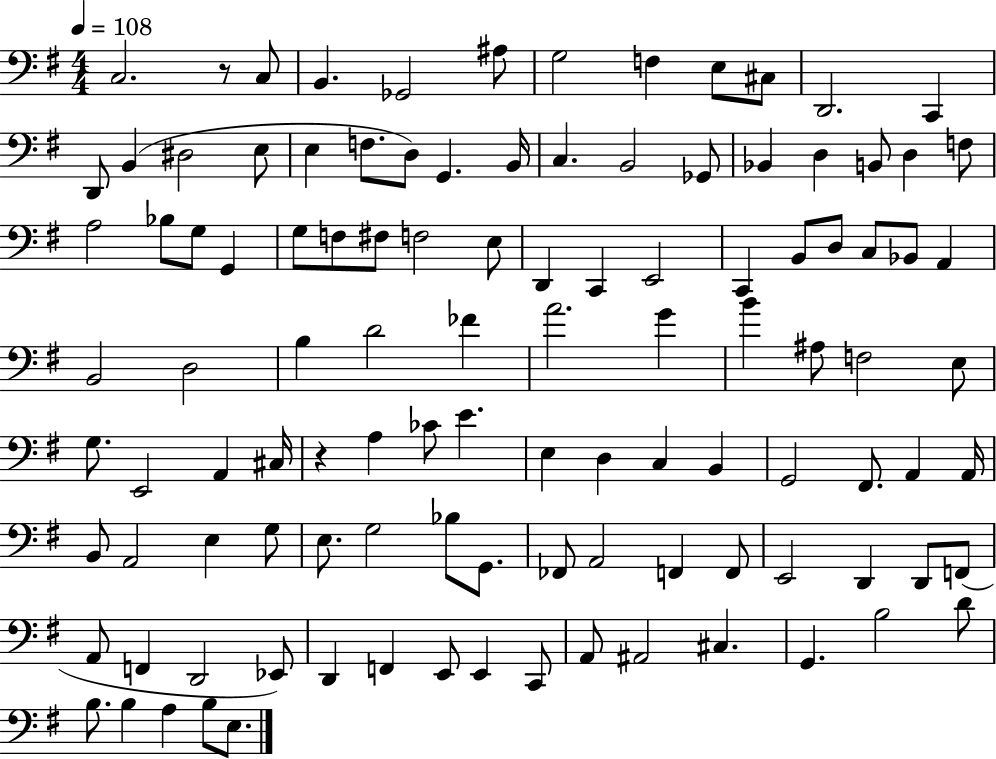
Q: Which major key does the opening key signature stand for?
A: G major